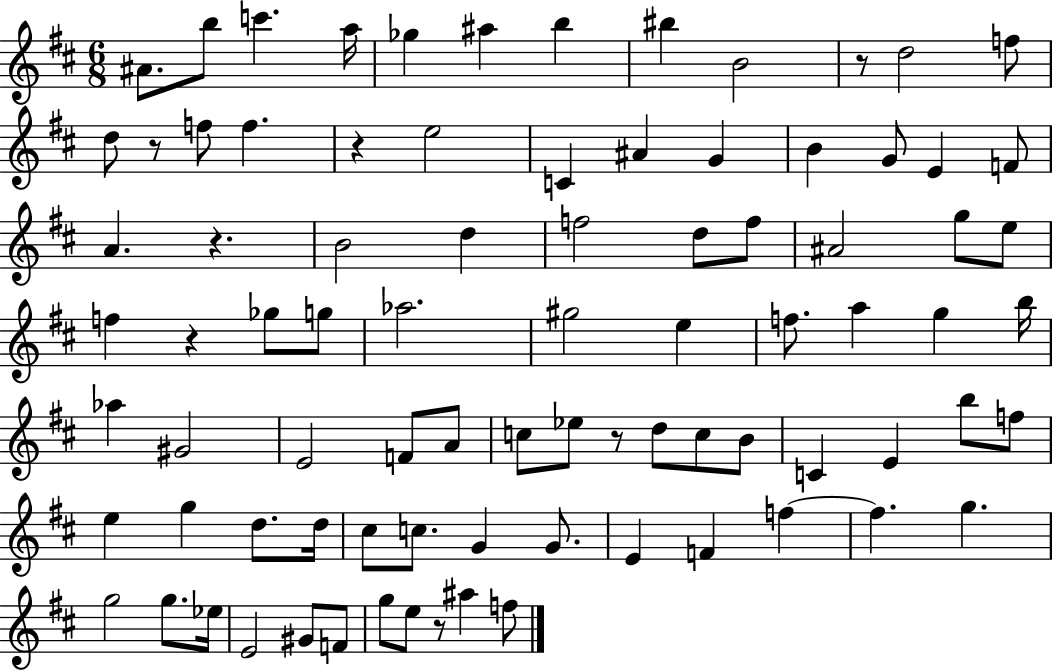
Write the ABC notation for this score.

X:1
T:
M:6/8
L:1/8
K:D
^A3/2 b =c'3 =a/2 | _g2 ^a2 b2 | ^b2 =B4 | z d4 =f |
d z =f =f3 | z2 e4 | =C2 ^A2 G2 | B2 G E2 =F |
A3 z3 | B4 d2 | =f4 d =f | ^A4 g e |
=f2 z2 _g =g | _a6 | ^g4 e2 | =f3/2 a2 g2 b/2 |
_a2 ^G4 | E4 =F A | =c _e z d =c B | =C2 E2 b =f |
e2 g2 d3/2 d/2 | c =c3/2 G2 G3/2 | E2 =F2 =f2- | =f3 g3 |
g4 g3/2 _e/2 | E4 ^G =F | g e z ^a2 =f |]